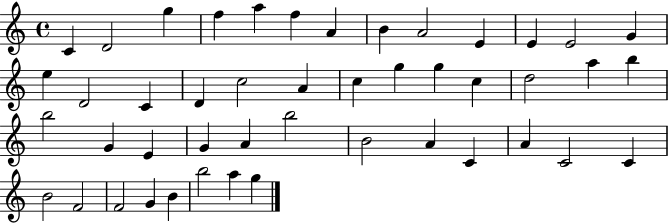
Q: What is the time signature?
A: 4/4